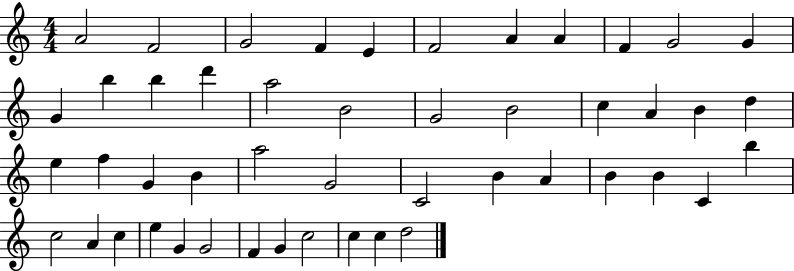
X:1
T:
M:4/4
L:1/8
K:C
A4 F4 | G4 F2 E2 | F4 A2 A2 | F2 G4 G2 |
G2 b2 b2 d'2 | a4 B4 | G4 B4 | c2 A2 B2 d2 |
e2 f2 G2 B2 | a4 G4 | C4 B2 A2 | B2 B2 C2 b2 |
c4 A2 c2 | e2 G2 G4 | F2 G2 c4 | c2 c2 d4 |]